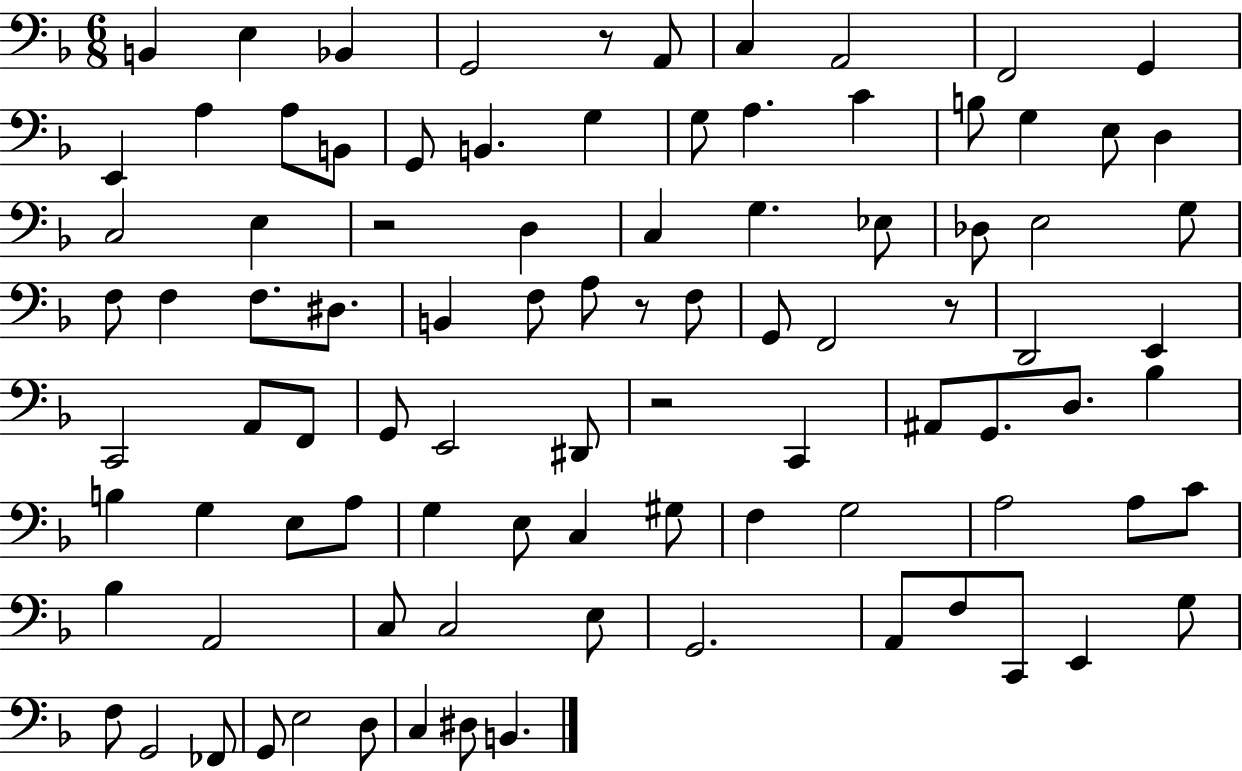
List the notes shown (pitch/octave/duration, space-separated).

B2/q E3/q Bb2/q G2/h R/e A2/e C3/q A2/h F2/h G2/q E2/q A3/q A3/e B2/e G2/e B2/q. G3/q G3/e A3/q. C4/q B3/e G3/q E3/e D3/q C3/h E3/q R/h D3/q C3/q G3/q. Eb3/e Db3/e E3/h G3/e F3/e F3/q F3/e. D#3/e. B2/q F3/e A3/e R/e F3/e G2/e F2/h R/e D2/h E2/q C2/h A2/e F2/e G2/e E2/h D#2/e R/h C2/q A#2/e G2/e. D3/e. Bb3/q B3/q G3/q E3/e A3/e G3/q E3/e C3/q G#3/e F3/q G3/h A3/h A3/e C4/e Bb3/q A2/h C3/e C3/h E3/e G2/h. A2/e F3/e C2/e E2/q G3/e F3/e G2/h Fb2/e G2/e E3/h D3/e C3/q D#3/e B2/q.